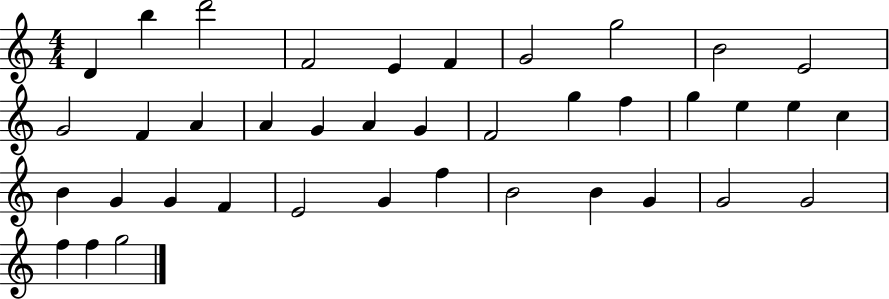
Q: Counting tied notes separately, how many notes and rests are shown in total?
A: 39